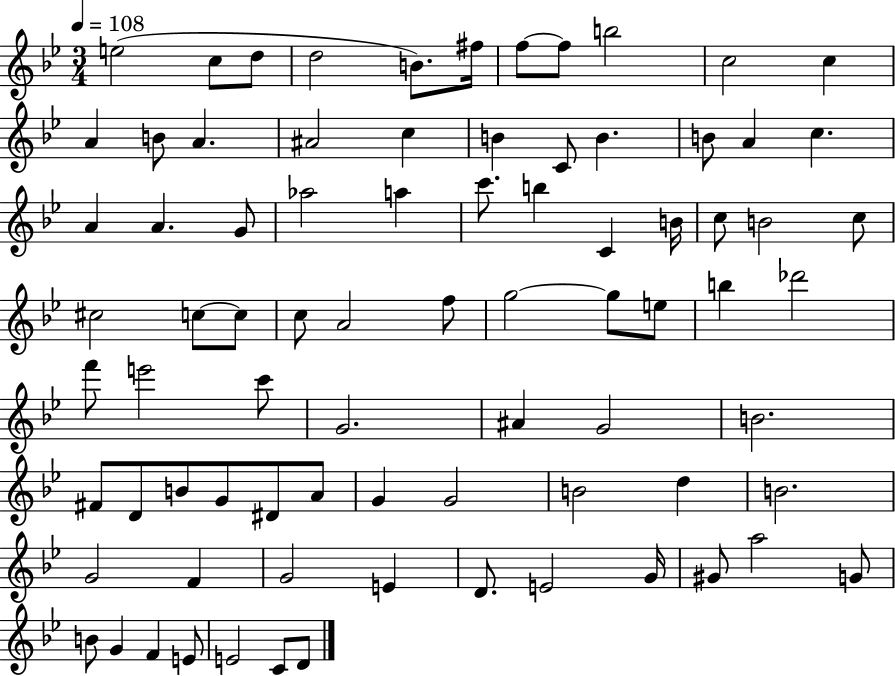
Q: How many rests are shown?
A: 0